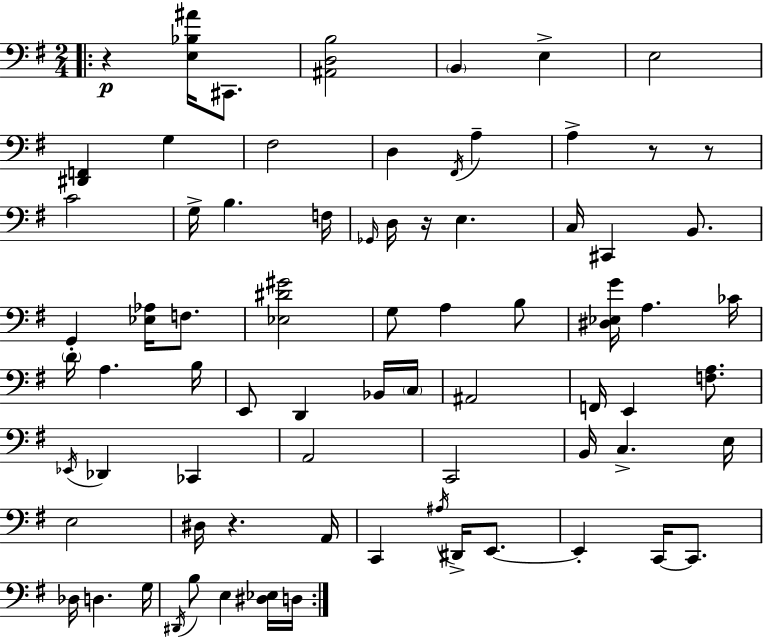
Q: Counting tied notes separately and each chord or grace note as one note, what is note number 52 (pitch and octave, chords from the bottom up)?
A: E3